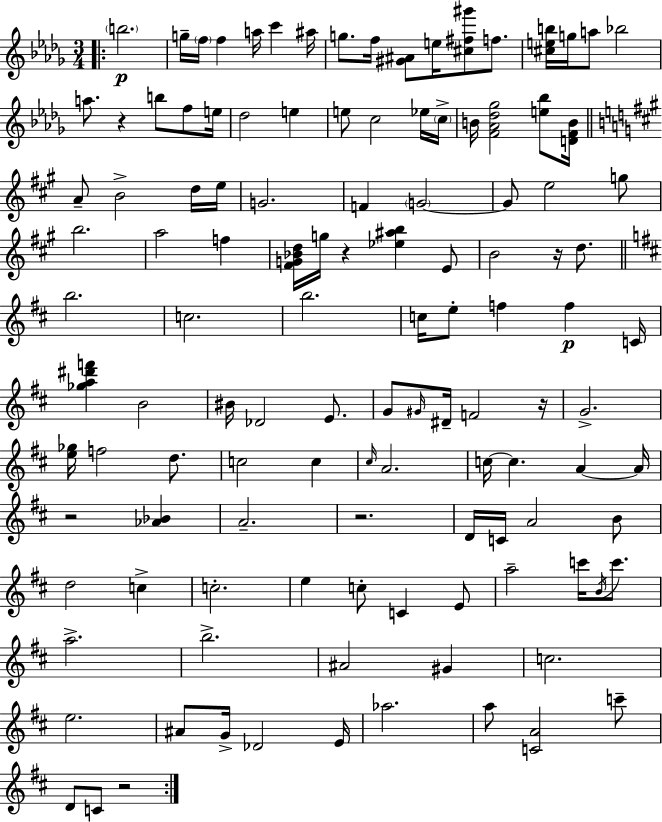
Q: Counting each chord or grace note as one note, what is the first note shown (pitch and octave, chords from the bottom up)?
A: B5